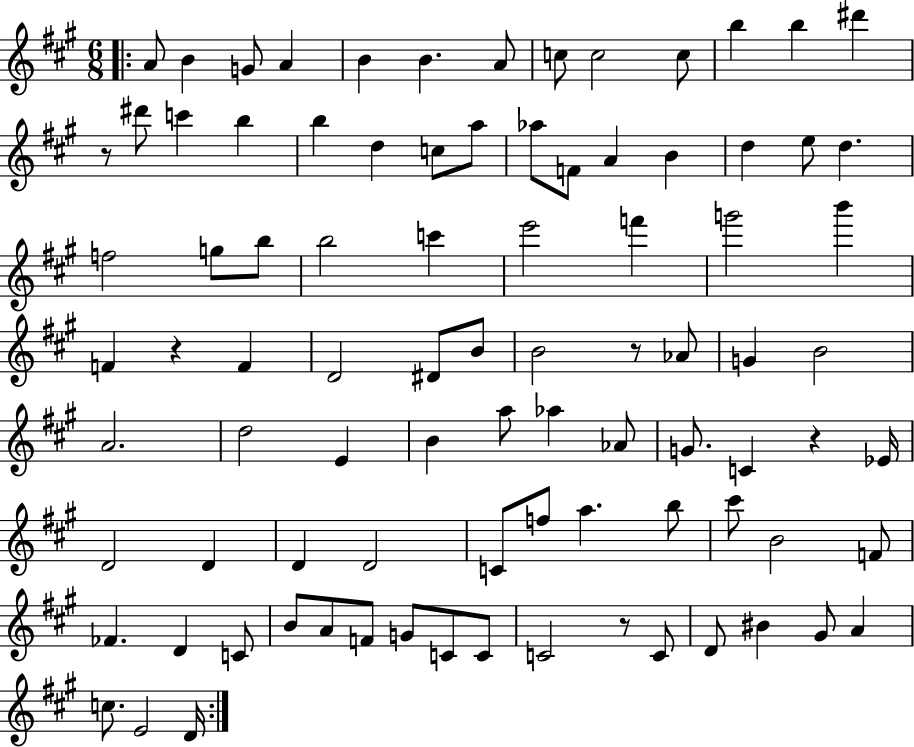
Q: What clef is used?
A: treble